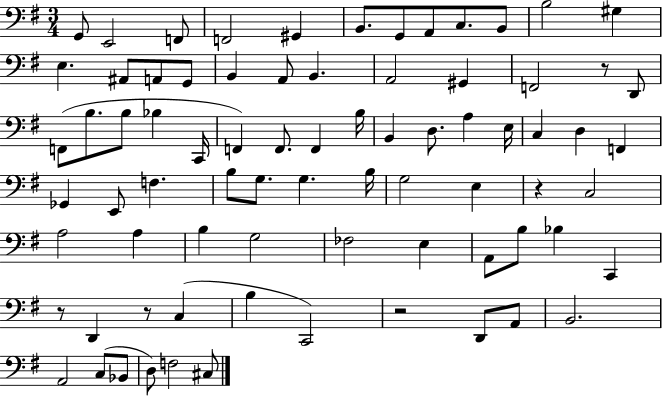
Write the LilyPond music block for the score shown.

{
  \clef bass
  \numericTimeSignature
  \time 3/4
  \key g \major
  g,8 e,2 f,8 | f,2 gis,4 | b,8. g,8 a,8 c8. b,8 | b2 gis4 | \break e4. ais,8 a,8 g,8 | b,4 a,8 b,4. | a,2 gis,4 | f,2 r8 d,8 | \break f,8( b8. b8 bes4 c,16 | f,4) f,8. f,4 b16 | b,4 d8. a4 e16 | c4 d4 f,4 | \break ges,4 e,8 f4. | b8 g8. g4. b16 | g2 e4 | r4 c2 | \break a2 a4 | b4 g2 | fes2 e4 | a,8 b8 bes4 c,4 | \break r8 d,4 r8 c4( | b4 c,2) | r2 d,8 a,8 | b,2. | \break a,2 c8( bes,8 | d8) f2 cis8 | \bar "|."
}